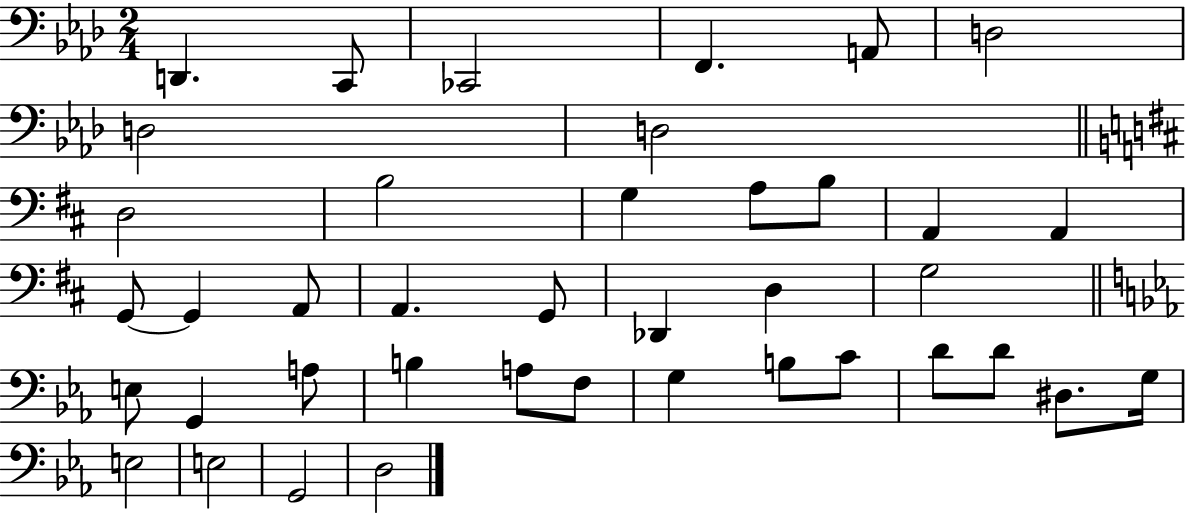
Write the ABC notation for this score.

X:1
T:
M:2/4
L:1/8
K:Ab clef=bass
=D,,3 C,, | _C,,4 | F,,3 =A,, | =D,4 |
=D,4 | =D,4 ||
K:D clef=bass
D,4 | B,4 | G,2 A, B, | A,,2 A,,2 |
G,,- G,,2 A,, | A,,3 G,, | _D,,2 =D,2 | G,4 ||
K:Eb clef=bass
=E, G,,2 =A, | =B,2 =A, F, | G,2 =B, C | D D ^D,3/2 G,/2 |
=E,4 | =E,4 | G,,4 | D,4 |]